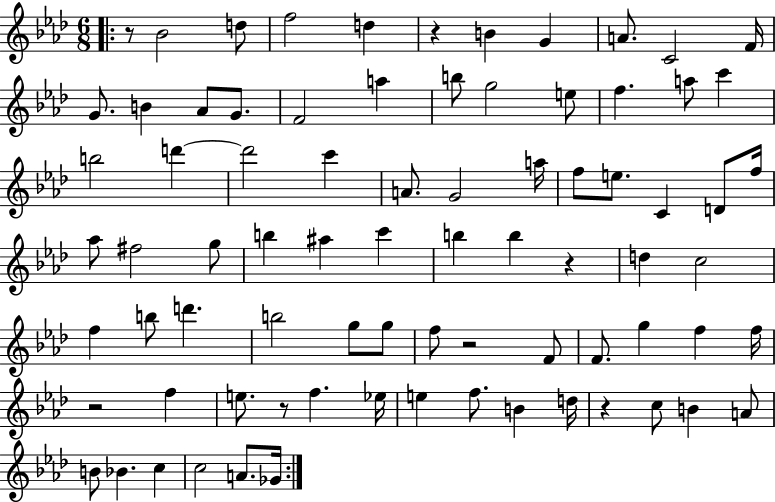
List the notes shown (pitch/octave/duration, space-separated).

R/e Bb4/h D5/e F5/h D5/q R/q B4/q G4/q A4/e. C4/h F4/s G4/e. B4/q Ab4/e G4/e. F4/h A5/q B5/e G5/h E5/e F5/q. A5/e C6/q B5/h D6/q D6/h C6/q A4/e. G4/h A5/s F5/e E5/e. C4/q D4/e F5/s Ab5/e F#5/h G5/e B5/q A#5/q C6/q B5/q B5/q R/q D5/q C5/h F5/q B5/e D6/q. B5/h G5/e G5/e F5/e R/h F4/e F4/e. G5/q F5/q F5/s R/h F5/q E5/e. R/e F5/q. Eb5/s E5/q F5/e. B4/q D5/s R/q C5/e B4/q A4/e B4/e Bb4/q. C5/q C5/h A4/e. Gb4/s